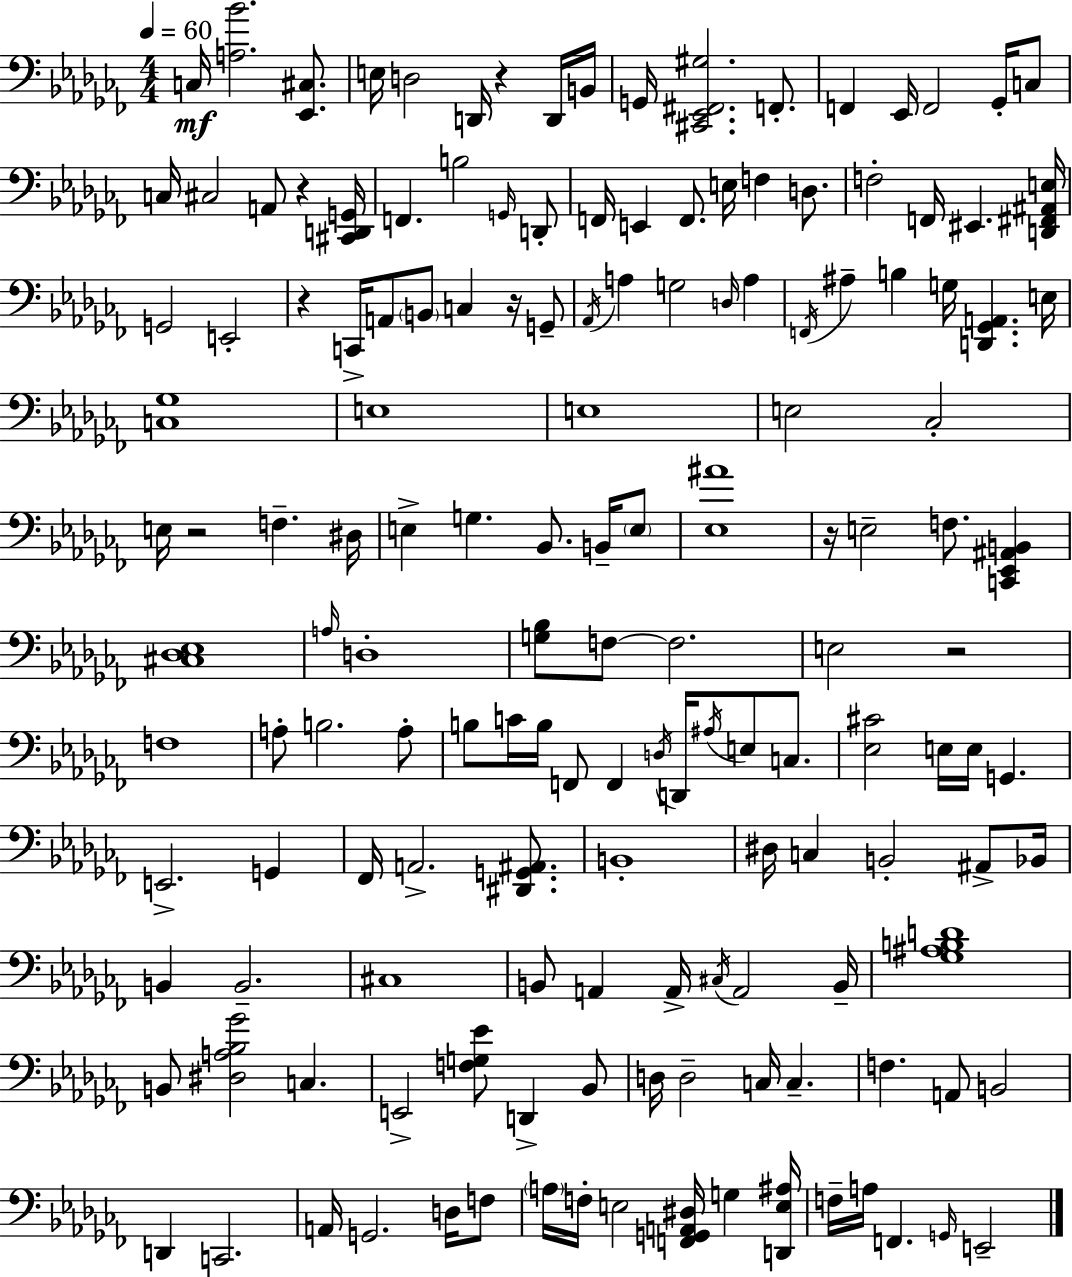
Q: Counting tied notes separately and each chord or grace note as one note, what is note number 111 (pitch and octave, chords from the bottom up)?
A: A2